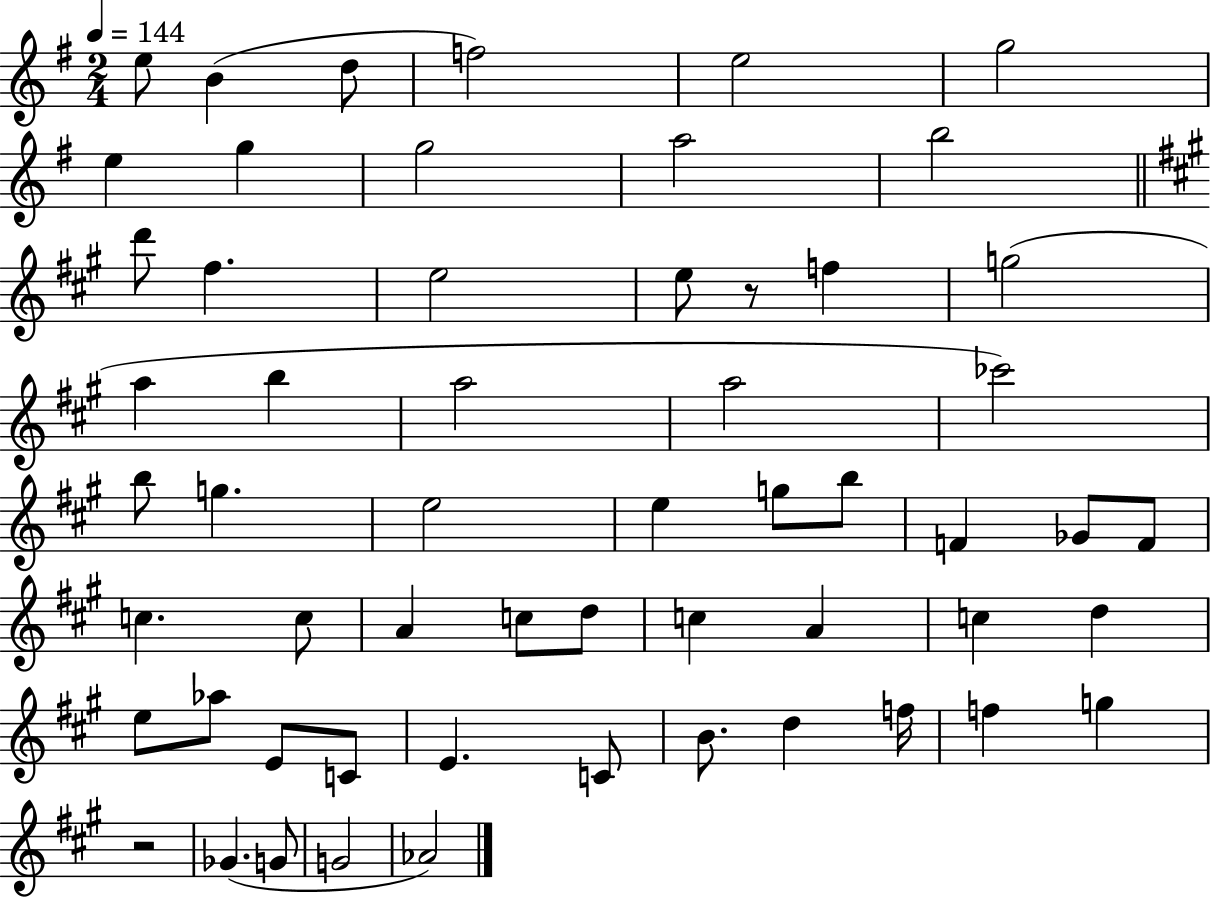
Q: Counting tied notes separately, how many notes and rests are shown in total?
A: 57